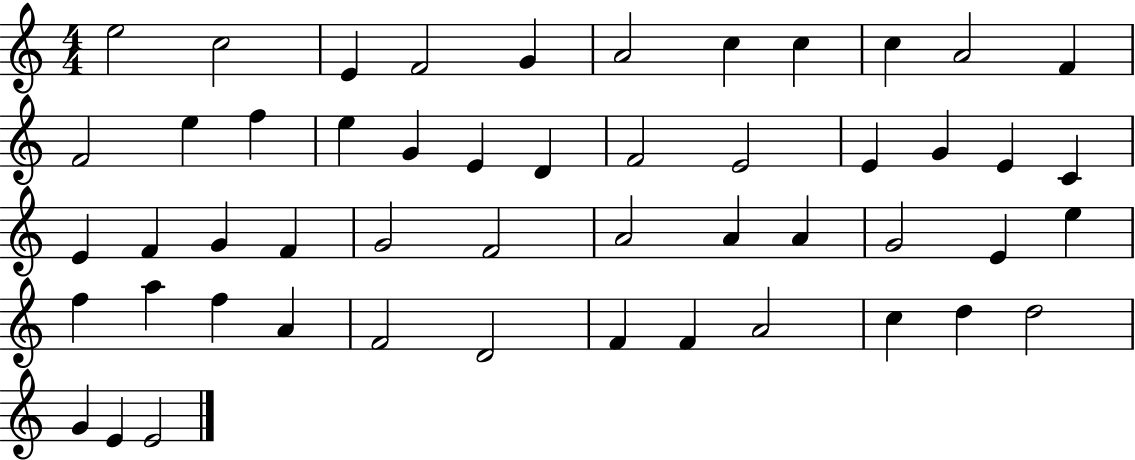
X:1
T:
M:4/4
L:1/8
K:C
e4 c4 | E2 F4 G2 | A4 c2 c2 | c2 A4 F2 |
F4 e2 f2 | e2 G2 E2 D2 | F4 E4 | E2 G2 E2 C2 |
E2 F2 G2 F2 | G4 F4 | A4 A2 A2 | G4 E2 e2 |
f2 a2 f2 A2 | F4 D4 | F2 F2 A4 | c2 d2 d4 |
G2 E2 E4 |]